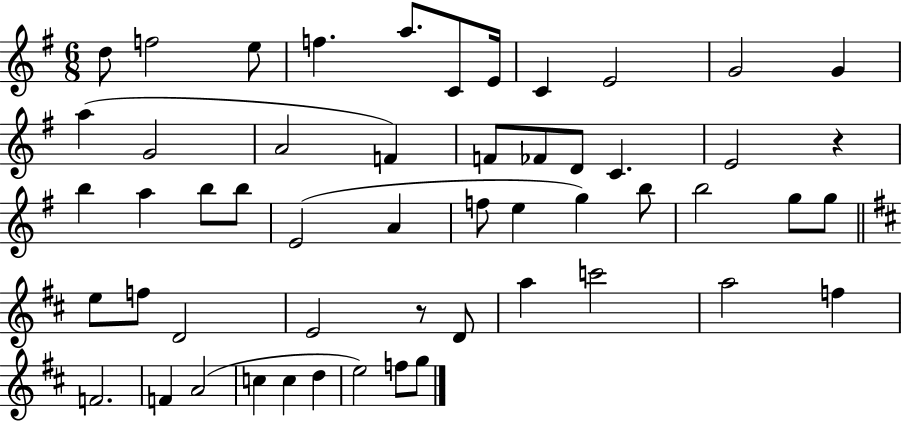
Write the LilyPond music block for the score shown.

{
  \clef treble
  \numericTimeSignature
  \time 6/8
  \key g \major
  d''8 f''2 e''8 | f''4. a''8. c'8 e'16 | c'4 e'2 | g'2 g'4 | \break a''4( g'2 | a'2 f'4) | f'8 fes'8 d'8 c'4. | e'2 r4 | \break b''4 a''4 b''8 b''8 | e'2( a'4 | f''8 e''4 g''4) b''8 | b''2 g''8 g''8 | \break \bar "||" \break \key d \major e''8 f''8 d'2 | e'2 r8 d'8 | a''4 c'''2 | a''2 f''4 | \break f'2. | f'4 a'2( | c''4 c''4 d''4 | e''2) f''8 g''8 | \break \bar "|."
}